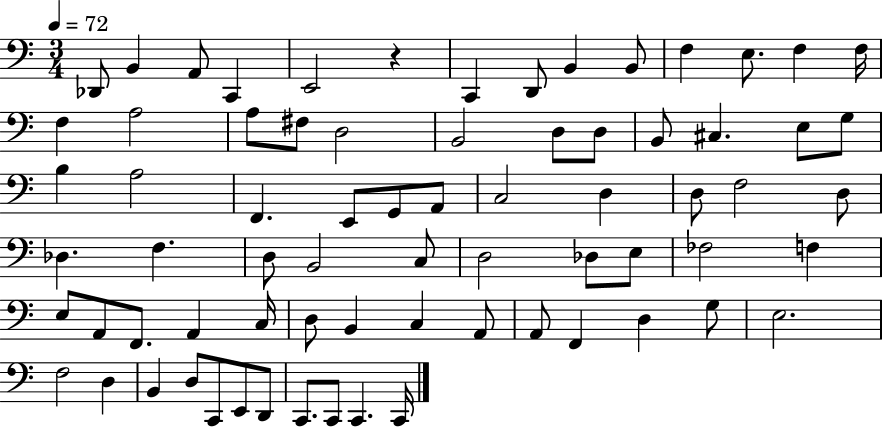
X:1
T:
M:3/4
L:1/8
Q:1/4=72
K:C clef=bass
_D,, B,,2 A,, C,,2 | E,,4 z2 | C,,2 D,, B,,2 B,, | F,2 E,3/2 F,2 F,/2 |
F,2 A,4 | A, ^F, D,4 | B,,4 D, D, | B,, ^C,3 E, G, |
B,2 A,4 | F,,3 E,, G,, A,, | C,4 D,2 | D, F,4 D, |
_D,3 F,3 | D, B,,4 C, | D,4 _D, E, | _F,4 =F,2 |
E, A,, F,,3/2 A,,2 C,/2 | D, B,,2 C,2 A,, | A,, F,,2 D,2 G, | E,6 |
F,4 D,2 | B,,2 D, C,, E,, D,, | C,,3/2 C,, C,,3 C,,/2 |]